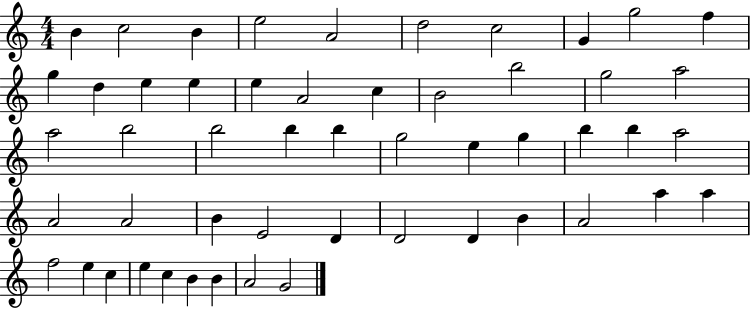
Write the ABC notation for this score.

X:1
T:
M:4/4
L:1/8
K:C
B2 c4 B2 | e4 A4 | d4 c4 | G2 g4 f2 |
g2 d2 e2 e2 | e2 A4 c2 | B4 b4 | g4 a4 |
a4 b4 | b4 b2 b2 | g4 e2 g2 | b2 b2 a4 |
A4 A4 | B2 E4 D2 | D4 D2 B2 | A4 a2 a2 |
f4 e2 c2 | e2 c2 B2 B2 | A4 G4 |]